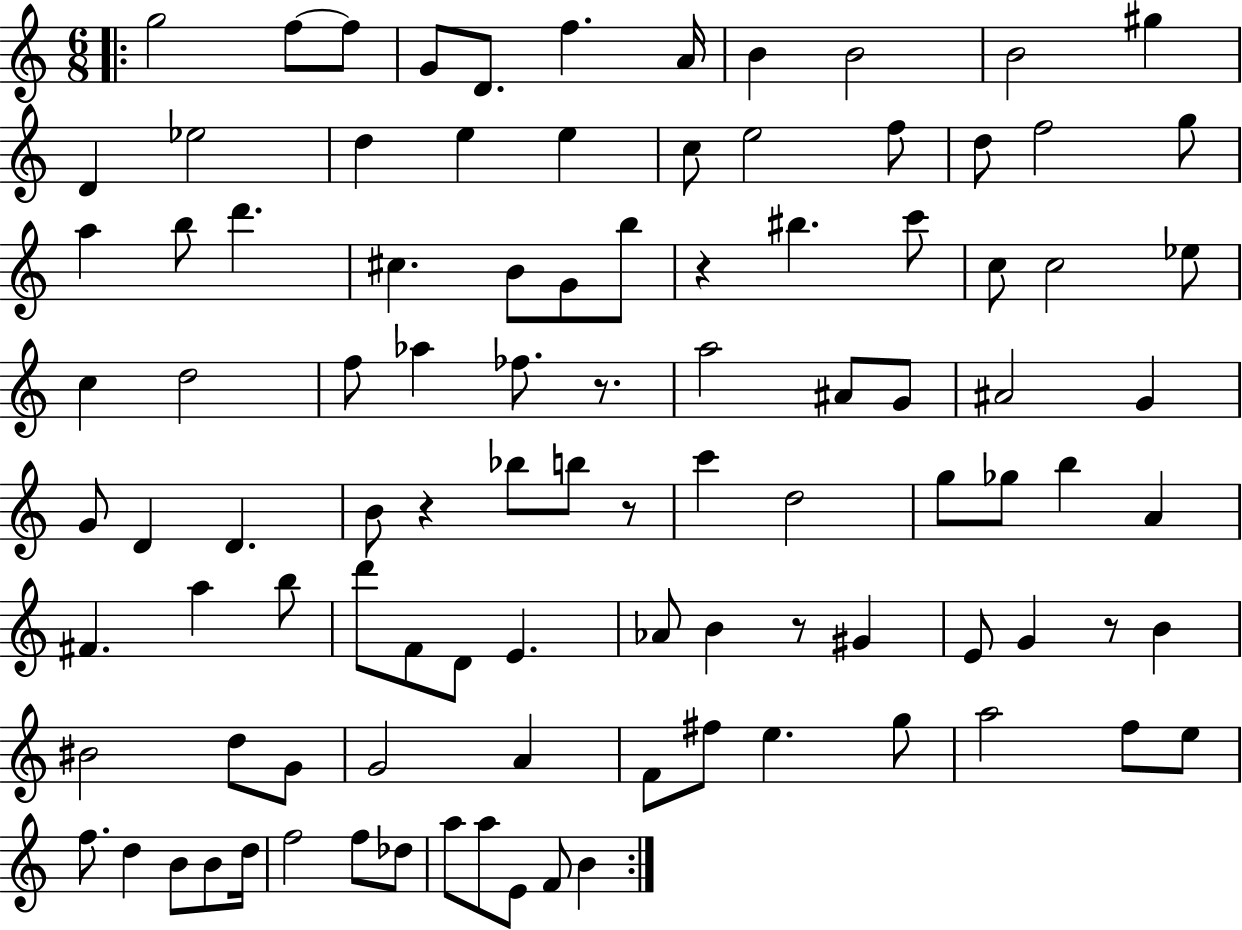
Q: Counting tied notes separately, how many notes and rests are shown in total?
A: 100